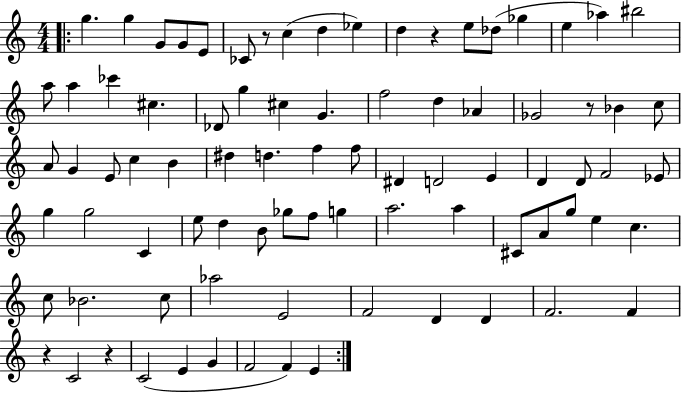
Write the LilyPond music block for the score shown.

{
  \clef treble
  \numericTimeSignature
  \time 4/4
  \key c \major
  \repeat volta 2 { \bar ".|:" g''4. g''4 g'8 g'8 e'8 | ces'8 r8 c''4( d''4 ees''4) | d''4 r4 e''8 des''8( ges''4 | e''4 aes''4) bis''2 | \break a''8 a''4 ces'''4 cis''4. | des'8 g''4 cis''4 g'4. | f''2 d''4 aes'4 | ges'2 r8 bes'4 c''8 | \break a'8 g'4 e'8 c''4 b'4 | dis''4 d''4. f''4 f''8 | dis'4 d'2 e'4 | d'4 d'8 f'2 ees'8 | \break g''4 g''2 c'4 | e''8 d''4 b'8 ges''8 f''8 g''4 | a''2. a''4 | cis'8 a'8 g''8 e''4 c''4. | \break c''8 bes'2. c''8 | aes''2 e'2 | f'2 d'4 d'4 | f'2. f'4 | \break r4 c'2 r4 | c'2( e'4 g'4 | f'2 f'4) e'4 | }
}